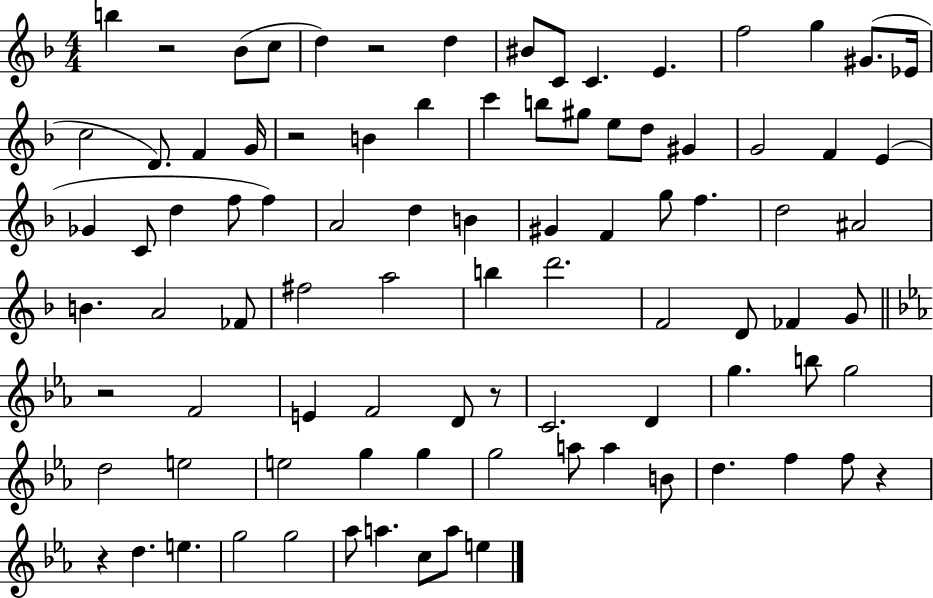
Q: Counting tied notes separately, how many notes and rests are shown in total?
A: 90